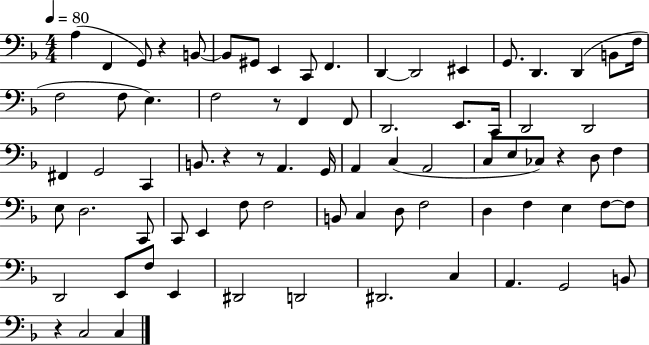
{
  \clef bass
  \numericTimeSignature
  \time 4/4
  \key f \major
  \tempo 4 = 80
  a4( f,4 g,8) r4 b,8~ | b,8 gis,8 e,4 c,8 f,4. | d,4~ d,2 eis,4 | g,8. d,4. d,4( b,8 f16 | \break f2 f8 e4.) | f2 r8 f,4 f,8 | d,2. e,8. c,16 | d,2 d,2 | \break fis,4 g,2 c,4 | b,8. r4 r8 a,4. g,16 | a,4 c4( a,2 | c8 e8 ces8) r4 d8 f4 | \break e8 d2. c,8 | c,8 e,4 f8 f2 | b,8 c4 d8 f2 | d4 f4 e4 f8~ f8 | \break d,2 e,8 f8 e,4 | dis,2 d,2 | dis,2. c4 | a,4. g,2 b,8 | \break r4 c2 c4 | \bar "|."
}